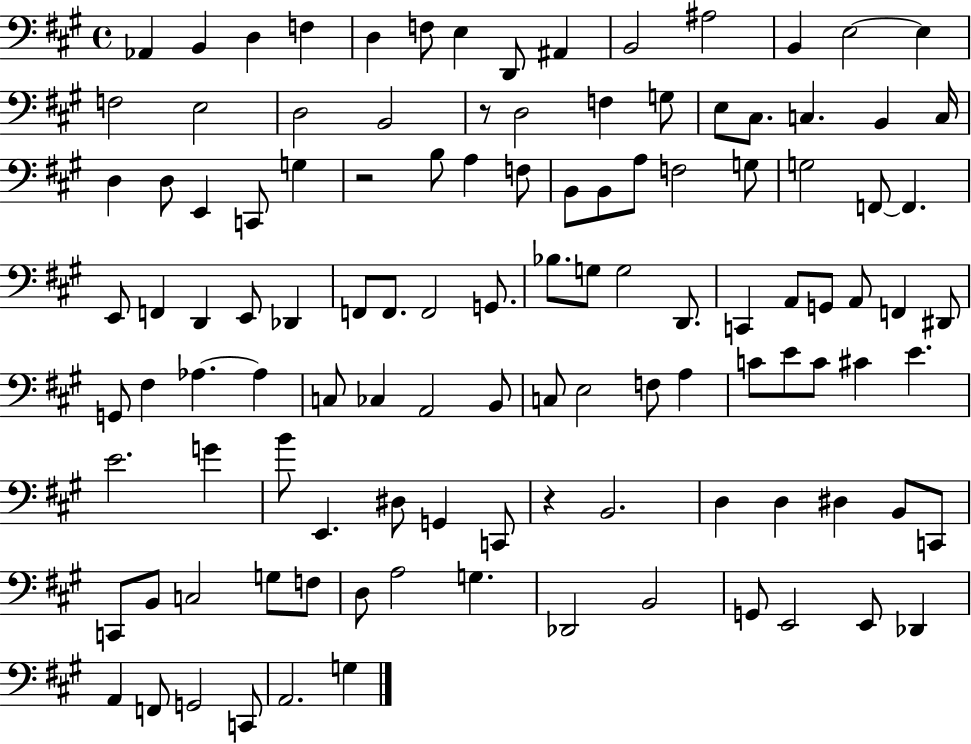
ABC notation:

X:1
T:
M:C
L:1/8
K:A clef=bass
_A,,2 B,,2 D,2 =F,2 | D,2 =F, E,2 D,, ^A,,2 | B,,4 ^A,4 | B,,2 E,4- E,2 |
=F,4 E,4 | D,4 B,,4 | z D,4 =F,2 =G, | E, C,3/2 =C,3 B,,2 =C,/2 |
D,2 D, E,,2 =C,, =G,2 | z4 B, A,2 =F, | B,, B,, A, =F,4 =G, | =G,4 =F,,- =F,,3 |
E,, =F,,2 D,,2 E,, _D,,2 | =F,, =F,,3/2 =F,,4 =G,,3/2 | _B,3/2 =G, =G,4 D,,3/2 | =C,,2 A,, =G,, A,, =F,,2 ^D,, |
=G,, F,2 _A,3- _A,2 | =C, _C,2 A,,4 B,, | =C, E,4 =F, A,2 | =C E =C ^C2 E3 |
E6 =G2 | B E,,3 ^D, =G,,2 =C,, | z2 B,,6 | D,2 D,2 ^D,2 B,, =C,, |
=C,, B,, =C,4 =G, =F, | D, A,4 =G,3 | _D,,4 B,,4 | =G,, E,,4 E,, _D,,2 |
A,,2 =F,, =G,,4 =C,, | A,,6 =G,2 |]